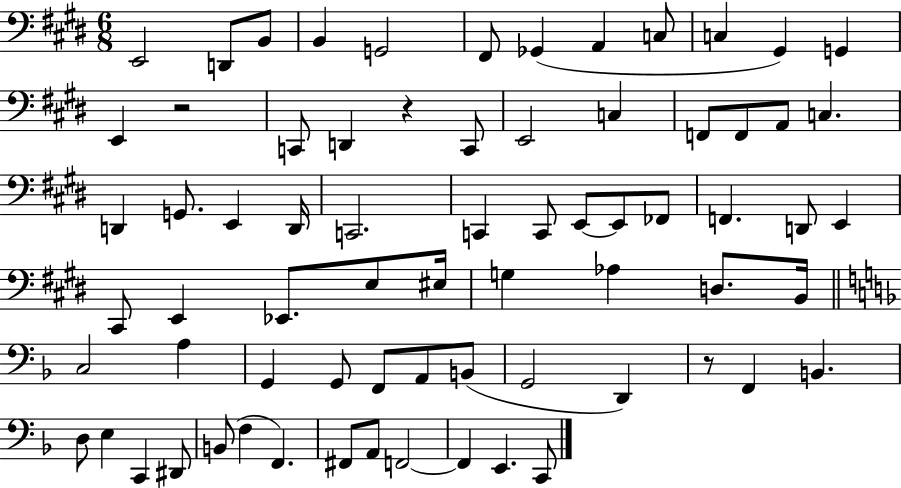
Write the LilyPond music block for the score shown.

{
  \clef bass
  \numericTimeSignature
  \time 6/8
  \key e \major
  e,2 d,8 b,8 | b,4 g,2 | fis,8 ges,4( a,4 c8 | c4 gis,4) g,4 | \break e,4 r2 | c,8 d,4 r4 c,8 | e,2 c4 | f,8 f,8 a,8 c4. | \break d,4 g,8. e,4 d,16 | c,2. | c,4 c,8 e,8~ e,8 fes,8 | f,4. d,8 e,4 | \break cis,8 e,4 ees,8. e8 eis16 | g4 aes4 d8. b,16 | \bar "||" \break \key d \minor c2 a4 | g,4 g,8 f,8 a,8 b,8( | g,2 d,4) | r8 f,4 b,4. | \break d8 e4 c,4 dis,8 | b,8( f4 f,4.) | fis,8 a,8 f,2~ | f,4 e,4. c,8 | \break \bar "|."
}